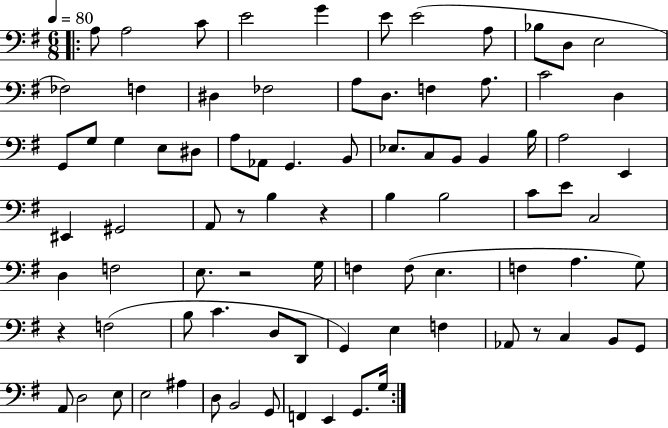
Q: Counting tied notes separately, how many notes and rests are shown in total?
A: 85